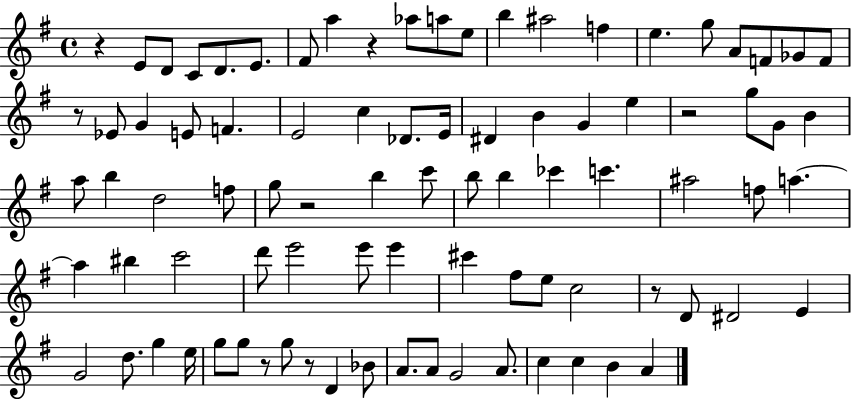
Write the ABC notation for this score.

X:1
T:
M:C
L:1/8
K:G
z2 E D C D3/2 E3/2 | F a2 z2 _a =a e | b2 ^a4 =f2 | e3 g A =F _G =F |
z _E G2 =E =F3 | E4 c2 _D3/2 E/2 | ^D2 B2 G2 e2 | z4 g G B2 |
a b2 d4 =f | g z4 b2 c' | b b2 _c'2 =c'3 | ^a4 =f =a3- |
a2 ^b2 c'4 | d' e'4 e' e'2 | ^c'2 f e =c4 | z D ^D4 E2 |
G4 d3/2 g2 e/2 | g g z g z D2 _B | A3/2 A G4 A3/2 | c2 c2 B2 A2 |]